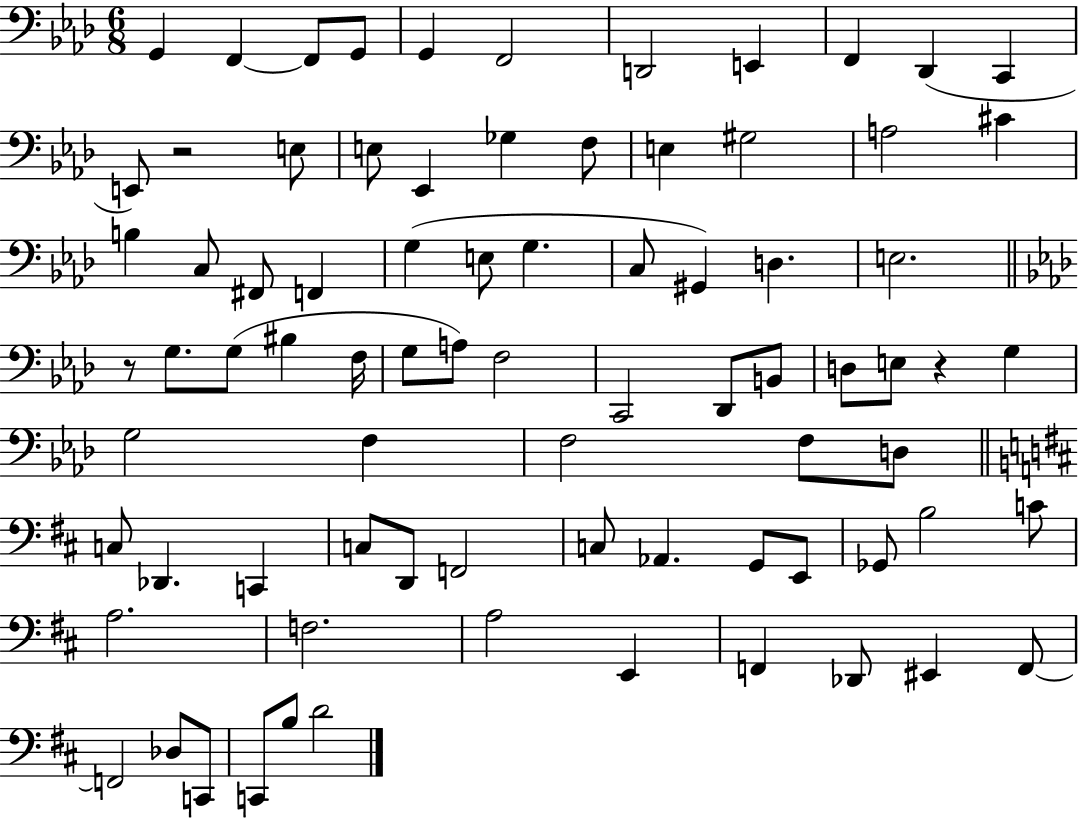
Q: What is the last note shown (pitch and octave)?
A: D4